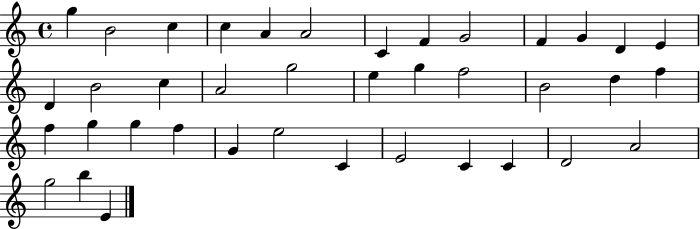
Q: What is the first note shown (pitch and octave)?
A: G5